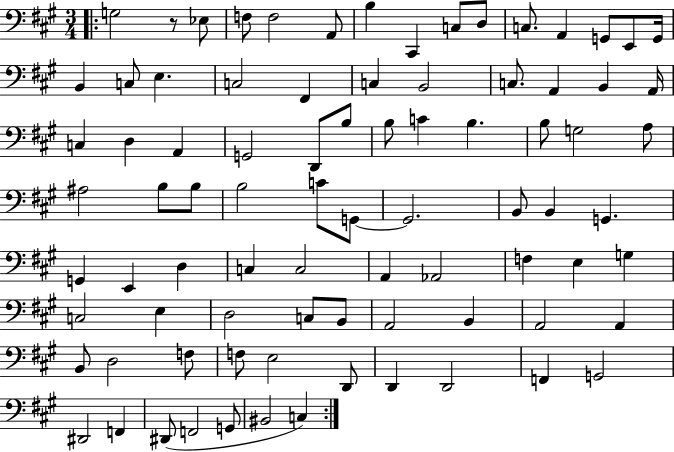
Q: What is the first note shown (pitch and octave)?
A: G3